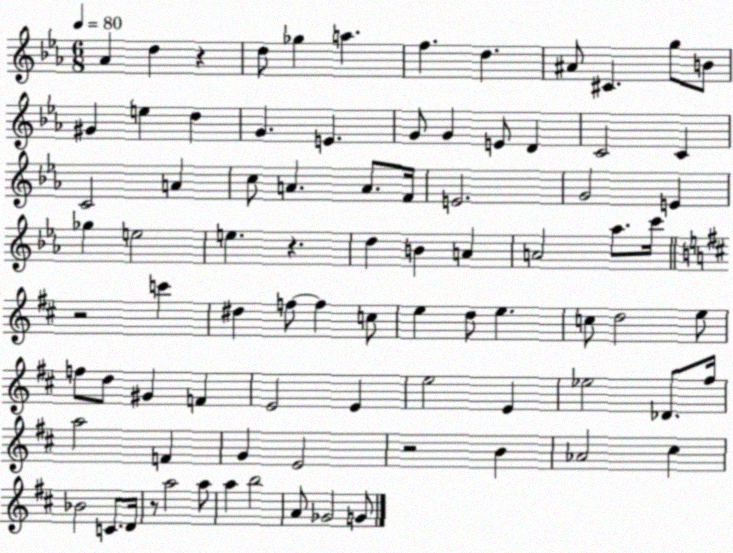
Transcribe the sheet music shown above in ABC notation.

X:1
T:
M:6/8
L:1/8
Q:1/4=80
K:Eb
A2 d2 z2 | d _g2 =a3 | f3 d3 | ^A ^C3 g =B |
^G2 =e2 d2 | G3 =E3 | G G2 =E D2 | C4 C2 |
C4 =A2 | c =A3 =A3/2 F/2 | =E6 | G4 =E2 |
_g2 =e4 | =e3 z3 | d2 =B2 =A2 | =A4 _a3/2 c'/2 ||
K:Bm
z4 =c'2 | ^d2 =f- =f2 =c | e2 d e3 | =c d4 e |
=f d ^G2 =F2 | E4 E2 | e4 E2 | _e4 _D3/2 f/2 |
a4 =F2 | G2 E4 | z4 B2 | _A4 c2 |
_B4 =C3/2 D/2 | z a4 a | a2 b4 | A _G4 =G |]